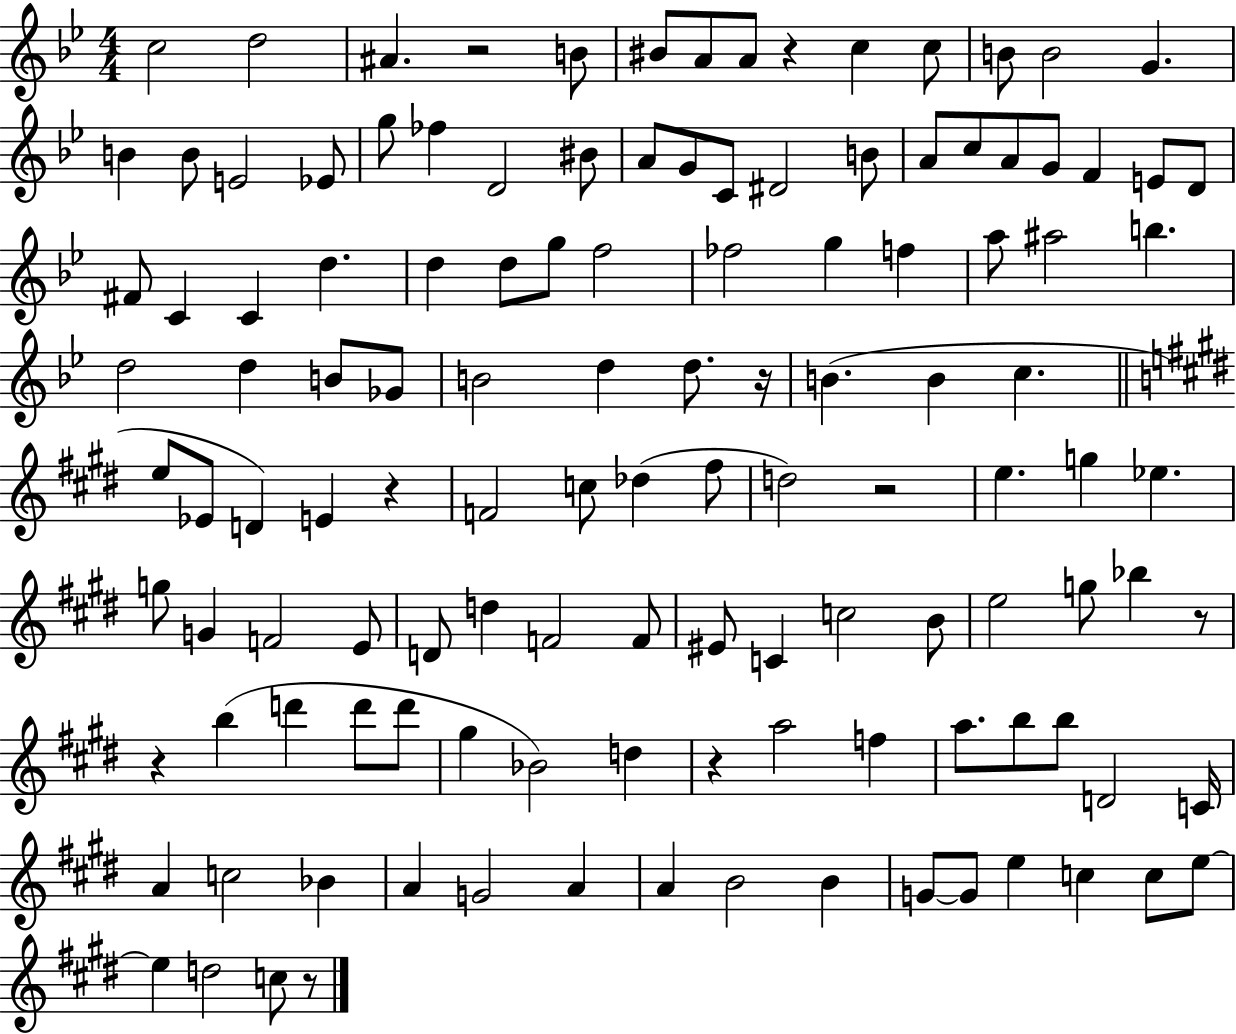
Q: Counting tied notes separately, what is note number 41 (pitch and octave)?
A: Fb5